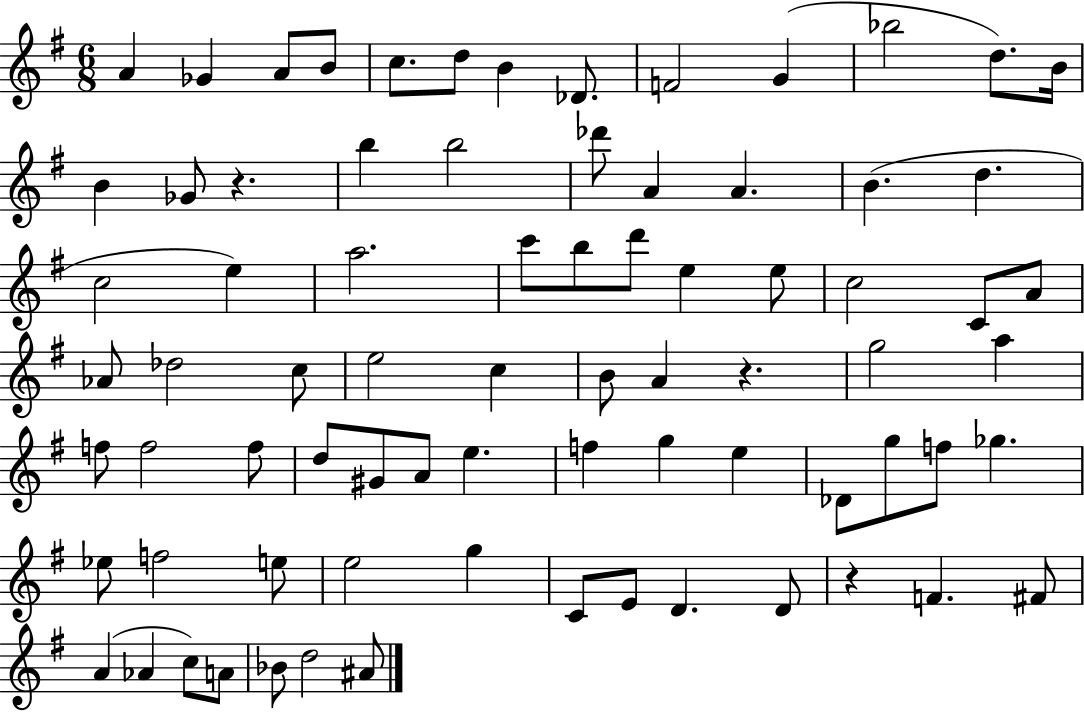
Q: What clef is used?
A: treble